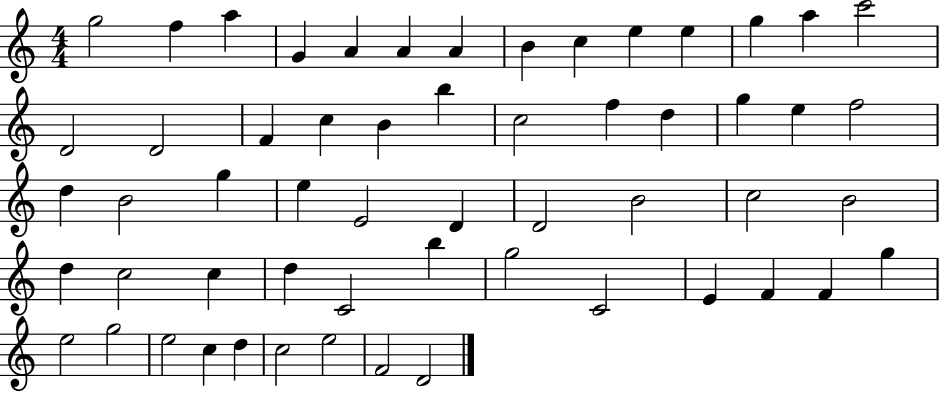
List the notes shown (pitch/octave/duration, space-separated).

G5/h F5/q A5/q G4/q A4/q A4/q A4/q B4/q C5/q E5/q E5/q G5/q A5/q C6/h D4/h D4/h F4/q C5/q B4/q B5/q C5/h F5/q D5/q G5/q E5/q F5/h D5/q B4/h G5/q E5/q E4/h D4/q D4/h B4/h C5/h B4/h D5/q C5/h C5/q D5/q C4/h B5/q G5/h C4/h E4/q F4/q F4/q G5/q E5/h G5/h E5/h C5/q D5/q C5/h E5/h F4/h D4/h